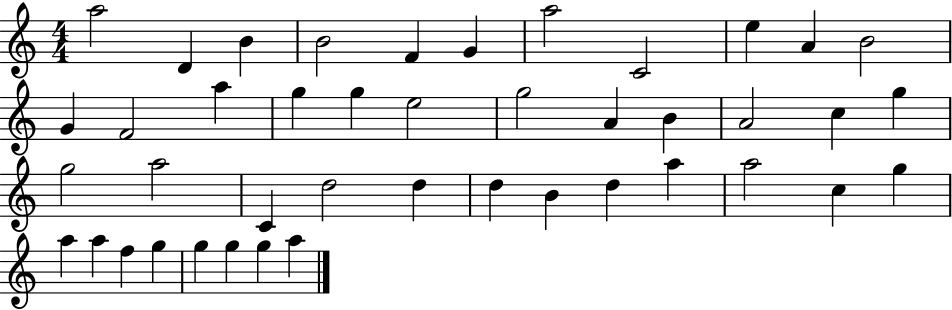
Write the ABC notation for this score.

X:1
T:
M:4/4
L:1/8
K:C
a4 D2 B2 | B4 F2 G2 | a4 C4 | e2 A2 B4 |
G2 F4 a2 | g2 g2 e4 | g4 A2 B2 | A4 c2 g2 |
g4 a4 | C2 d4 d2 | d2 B2 d2 a2 | a4 c2 g2 |
a2 a2 f2 g2 | g2 g2 g2 a2 |]